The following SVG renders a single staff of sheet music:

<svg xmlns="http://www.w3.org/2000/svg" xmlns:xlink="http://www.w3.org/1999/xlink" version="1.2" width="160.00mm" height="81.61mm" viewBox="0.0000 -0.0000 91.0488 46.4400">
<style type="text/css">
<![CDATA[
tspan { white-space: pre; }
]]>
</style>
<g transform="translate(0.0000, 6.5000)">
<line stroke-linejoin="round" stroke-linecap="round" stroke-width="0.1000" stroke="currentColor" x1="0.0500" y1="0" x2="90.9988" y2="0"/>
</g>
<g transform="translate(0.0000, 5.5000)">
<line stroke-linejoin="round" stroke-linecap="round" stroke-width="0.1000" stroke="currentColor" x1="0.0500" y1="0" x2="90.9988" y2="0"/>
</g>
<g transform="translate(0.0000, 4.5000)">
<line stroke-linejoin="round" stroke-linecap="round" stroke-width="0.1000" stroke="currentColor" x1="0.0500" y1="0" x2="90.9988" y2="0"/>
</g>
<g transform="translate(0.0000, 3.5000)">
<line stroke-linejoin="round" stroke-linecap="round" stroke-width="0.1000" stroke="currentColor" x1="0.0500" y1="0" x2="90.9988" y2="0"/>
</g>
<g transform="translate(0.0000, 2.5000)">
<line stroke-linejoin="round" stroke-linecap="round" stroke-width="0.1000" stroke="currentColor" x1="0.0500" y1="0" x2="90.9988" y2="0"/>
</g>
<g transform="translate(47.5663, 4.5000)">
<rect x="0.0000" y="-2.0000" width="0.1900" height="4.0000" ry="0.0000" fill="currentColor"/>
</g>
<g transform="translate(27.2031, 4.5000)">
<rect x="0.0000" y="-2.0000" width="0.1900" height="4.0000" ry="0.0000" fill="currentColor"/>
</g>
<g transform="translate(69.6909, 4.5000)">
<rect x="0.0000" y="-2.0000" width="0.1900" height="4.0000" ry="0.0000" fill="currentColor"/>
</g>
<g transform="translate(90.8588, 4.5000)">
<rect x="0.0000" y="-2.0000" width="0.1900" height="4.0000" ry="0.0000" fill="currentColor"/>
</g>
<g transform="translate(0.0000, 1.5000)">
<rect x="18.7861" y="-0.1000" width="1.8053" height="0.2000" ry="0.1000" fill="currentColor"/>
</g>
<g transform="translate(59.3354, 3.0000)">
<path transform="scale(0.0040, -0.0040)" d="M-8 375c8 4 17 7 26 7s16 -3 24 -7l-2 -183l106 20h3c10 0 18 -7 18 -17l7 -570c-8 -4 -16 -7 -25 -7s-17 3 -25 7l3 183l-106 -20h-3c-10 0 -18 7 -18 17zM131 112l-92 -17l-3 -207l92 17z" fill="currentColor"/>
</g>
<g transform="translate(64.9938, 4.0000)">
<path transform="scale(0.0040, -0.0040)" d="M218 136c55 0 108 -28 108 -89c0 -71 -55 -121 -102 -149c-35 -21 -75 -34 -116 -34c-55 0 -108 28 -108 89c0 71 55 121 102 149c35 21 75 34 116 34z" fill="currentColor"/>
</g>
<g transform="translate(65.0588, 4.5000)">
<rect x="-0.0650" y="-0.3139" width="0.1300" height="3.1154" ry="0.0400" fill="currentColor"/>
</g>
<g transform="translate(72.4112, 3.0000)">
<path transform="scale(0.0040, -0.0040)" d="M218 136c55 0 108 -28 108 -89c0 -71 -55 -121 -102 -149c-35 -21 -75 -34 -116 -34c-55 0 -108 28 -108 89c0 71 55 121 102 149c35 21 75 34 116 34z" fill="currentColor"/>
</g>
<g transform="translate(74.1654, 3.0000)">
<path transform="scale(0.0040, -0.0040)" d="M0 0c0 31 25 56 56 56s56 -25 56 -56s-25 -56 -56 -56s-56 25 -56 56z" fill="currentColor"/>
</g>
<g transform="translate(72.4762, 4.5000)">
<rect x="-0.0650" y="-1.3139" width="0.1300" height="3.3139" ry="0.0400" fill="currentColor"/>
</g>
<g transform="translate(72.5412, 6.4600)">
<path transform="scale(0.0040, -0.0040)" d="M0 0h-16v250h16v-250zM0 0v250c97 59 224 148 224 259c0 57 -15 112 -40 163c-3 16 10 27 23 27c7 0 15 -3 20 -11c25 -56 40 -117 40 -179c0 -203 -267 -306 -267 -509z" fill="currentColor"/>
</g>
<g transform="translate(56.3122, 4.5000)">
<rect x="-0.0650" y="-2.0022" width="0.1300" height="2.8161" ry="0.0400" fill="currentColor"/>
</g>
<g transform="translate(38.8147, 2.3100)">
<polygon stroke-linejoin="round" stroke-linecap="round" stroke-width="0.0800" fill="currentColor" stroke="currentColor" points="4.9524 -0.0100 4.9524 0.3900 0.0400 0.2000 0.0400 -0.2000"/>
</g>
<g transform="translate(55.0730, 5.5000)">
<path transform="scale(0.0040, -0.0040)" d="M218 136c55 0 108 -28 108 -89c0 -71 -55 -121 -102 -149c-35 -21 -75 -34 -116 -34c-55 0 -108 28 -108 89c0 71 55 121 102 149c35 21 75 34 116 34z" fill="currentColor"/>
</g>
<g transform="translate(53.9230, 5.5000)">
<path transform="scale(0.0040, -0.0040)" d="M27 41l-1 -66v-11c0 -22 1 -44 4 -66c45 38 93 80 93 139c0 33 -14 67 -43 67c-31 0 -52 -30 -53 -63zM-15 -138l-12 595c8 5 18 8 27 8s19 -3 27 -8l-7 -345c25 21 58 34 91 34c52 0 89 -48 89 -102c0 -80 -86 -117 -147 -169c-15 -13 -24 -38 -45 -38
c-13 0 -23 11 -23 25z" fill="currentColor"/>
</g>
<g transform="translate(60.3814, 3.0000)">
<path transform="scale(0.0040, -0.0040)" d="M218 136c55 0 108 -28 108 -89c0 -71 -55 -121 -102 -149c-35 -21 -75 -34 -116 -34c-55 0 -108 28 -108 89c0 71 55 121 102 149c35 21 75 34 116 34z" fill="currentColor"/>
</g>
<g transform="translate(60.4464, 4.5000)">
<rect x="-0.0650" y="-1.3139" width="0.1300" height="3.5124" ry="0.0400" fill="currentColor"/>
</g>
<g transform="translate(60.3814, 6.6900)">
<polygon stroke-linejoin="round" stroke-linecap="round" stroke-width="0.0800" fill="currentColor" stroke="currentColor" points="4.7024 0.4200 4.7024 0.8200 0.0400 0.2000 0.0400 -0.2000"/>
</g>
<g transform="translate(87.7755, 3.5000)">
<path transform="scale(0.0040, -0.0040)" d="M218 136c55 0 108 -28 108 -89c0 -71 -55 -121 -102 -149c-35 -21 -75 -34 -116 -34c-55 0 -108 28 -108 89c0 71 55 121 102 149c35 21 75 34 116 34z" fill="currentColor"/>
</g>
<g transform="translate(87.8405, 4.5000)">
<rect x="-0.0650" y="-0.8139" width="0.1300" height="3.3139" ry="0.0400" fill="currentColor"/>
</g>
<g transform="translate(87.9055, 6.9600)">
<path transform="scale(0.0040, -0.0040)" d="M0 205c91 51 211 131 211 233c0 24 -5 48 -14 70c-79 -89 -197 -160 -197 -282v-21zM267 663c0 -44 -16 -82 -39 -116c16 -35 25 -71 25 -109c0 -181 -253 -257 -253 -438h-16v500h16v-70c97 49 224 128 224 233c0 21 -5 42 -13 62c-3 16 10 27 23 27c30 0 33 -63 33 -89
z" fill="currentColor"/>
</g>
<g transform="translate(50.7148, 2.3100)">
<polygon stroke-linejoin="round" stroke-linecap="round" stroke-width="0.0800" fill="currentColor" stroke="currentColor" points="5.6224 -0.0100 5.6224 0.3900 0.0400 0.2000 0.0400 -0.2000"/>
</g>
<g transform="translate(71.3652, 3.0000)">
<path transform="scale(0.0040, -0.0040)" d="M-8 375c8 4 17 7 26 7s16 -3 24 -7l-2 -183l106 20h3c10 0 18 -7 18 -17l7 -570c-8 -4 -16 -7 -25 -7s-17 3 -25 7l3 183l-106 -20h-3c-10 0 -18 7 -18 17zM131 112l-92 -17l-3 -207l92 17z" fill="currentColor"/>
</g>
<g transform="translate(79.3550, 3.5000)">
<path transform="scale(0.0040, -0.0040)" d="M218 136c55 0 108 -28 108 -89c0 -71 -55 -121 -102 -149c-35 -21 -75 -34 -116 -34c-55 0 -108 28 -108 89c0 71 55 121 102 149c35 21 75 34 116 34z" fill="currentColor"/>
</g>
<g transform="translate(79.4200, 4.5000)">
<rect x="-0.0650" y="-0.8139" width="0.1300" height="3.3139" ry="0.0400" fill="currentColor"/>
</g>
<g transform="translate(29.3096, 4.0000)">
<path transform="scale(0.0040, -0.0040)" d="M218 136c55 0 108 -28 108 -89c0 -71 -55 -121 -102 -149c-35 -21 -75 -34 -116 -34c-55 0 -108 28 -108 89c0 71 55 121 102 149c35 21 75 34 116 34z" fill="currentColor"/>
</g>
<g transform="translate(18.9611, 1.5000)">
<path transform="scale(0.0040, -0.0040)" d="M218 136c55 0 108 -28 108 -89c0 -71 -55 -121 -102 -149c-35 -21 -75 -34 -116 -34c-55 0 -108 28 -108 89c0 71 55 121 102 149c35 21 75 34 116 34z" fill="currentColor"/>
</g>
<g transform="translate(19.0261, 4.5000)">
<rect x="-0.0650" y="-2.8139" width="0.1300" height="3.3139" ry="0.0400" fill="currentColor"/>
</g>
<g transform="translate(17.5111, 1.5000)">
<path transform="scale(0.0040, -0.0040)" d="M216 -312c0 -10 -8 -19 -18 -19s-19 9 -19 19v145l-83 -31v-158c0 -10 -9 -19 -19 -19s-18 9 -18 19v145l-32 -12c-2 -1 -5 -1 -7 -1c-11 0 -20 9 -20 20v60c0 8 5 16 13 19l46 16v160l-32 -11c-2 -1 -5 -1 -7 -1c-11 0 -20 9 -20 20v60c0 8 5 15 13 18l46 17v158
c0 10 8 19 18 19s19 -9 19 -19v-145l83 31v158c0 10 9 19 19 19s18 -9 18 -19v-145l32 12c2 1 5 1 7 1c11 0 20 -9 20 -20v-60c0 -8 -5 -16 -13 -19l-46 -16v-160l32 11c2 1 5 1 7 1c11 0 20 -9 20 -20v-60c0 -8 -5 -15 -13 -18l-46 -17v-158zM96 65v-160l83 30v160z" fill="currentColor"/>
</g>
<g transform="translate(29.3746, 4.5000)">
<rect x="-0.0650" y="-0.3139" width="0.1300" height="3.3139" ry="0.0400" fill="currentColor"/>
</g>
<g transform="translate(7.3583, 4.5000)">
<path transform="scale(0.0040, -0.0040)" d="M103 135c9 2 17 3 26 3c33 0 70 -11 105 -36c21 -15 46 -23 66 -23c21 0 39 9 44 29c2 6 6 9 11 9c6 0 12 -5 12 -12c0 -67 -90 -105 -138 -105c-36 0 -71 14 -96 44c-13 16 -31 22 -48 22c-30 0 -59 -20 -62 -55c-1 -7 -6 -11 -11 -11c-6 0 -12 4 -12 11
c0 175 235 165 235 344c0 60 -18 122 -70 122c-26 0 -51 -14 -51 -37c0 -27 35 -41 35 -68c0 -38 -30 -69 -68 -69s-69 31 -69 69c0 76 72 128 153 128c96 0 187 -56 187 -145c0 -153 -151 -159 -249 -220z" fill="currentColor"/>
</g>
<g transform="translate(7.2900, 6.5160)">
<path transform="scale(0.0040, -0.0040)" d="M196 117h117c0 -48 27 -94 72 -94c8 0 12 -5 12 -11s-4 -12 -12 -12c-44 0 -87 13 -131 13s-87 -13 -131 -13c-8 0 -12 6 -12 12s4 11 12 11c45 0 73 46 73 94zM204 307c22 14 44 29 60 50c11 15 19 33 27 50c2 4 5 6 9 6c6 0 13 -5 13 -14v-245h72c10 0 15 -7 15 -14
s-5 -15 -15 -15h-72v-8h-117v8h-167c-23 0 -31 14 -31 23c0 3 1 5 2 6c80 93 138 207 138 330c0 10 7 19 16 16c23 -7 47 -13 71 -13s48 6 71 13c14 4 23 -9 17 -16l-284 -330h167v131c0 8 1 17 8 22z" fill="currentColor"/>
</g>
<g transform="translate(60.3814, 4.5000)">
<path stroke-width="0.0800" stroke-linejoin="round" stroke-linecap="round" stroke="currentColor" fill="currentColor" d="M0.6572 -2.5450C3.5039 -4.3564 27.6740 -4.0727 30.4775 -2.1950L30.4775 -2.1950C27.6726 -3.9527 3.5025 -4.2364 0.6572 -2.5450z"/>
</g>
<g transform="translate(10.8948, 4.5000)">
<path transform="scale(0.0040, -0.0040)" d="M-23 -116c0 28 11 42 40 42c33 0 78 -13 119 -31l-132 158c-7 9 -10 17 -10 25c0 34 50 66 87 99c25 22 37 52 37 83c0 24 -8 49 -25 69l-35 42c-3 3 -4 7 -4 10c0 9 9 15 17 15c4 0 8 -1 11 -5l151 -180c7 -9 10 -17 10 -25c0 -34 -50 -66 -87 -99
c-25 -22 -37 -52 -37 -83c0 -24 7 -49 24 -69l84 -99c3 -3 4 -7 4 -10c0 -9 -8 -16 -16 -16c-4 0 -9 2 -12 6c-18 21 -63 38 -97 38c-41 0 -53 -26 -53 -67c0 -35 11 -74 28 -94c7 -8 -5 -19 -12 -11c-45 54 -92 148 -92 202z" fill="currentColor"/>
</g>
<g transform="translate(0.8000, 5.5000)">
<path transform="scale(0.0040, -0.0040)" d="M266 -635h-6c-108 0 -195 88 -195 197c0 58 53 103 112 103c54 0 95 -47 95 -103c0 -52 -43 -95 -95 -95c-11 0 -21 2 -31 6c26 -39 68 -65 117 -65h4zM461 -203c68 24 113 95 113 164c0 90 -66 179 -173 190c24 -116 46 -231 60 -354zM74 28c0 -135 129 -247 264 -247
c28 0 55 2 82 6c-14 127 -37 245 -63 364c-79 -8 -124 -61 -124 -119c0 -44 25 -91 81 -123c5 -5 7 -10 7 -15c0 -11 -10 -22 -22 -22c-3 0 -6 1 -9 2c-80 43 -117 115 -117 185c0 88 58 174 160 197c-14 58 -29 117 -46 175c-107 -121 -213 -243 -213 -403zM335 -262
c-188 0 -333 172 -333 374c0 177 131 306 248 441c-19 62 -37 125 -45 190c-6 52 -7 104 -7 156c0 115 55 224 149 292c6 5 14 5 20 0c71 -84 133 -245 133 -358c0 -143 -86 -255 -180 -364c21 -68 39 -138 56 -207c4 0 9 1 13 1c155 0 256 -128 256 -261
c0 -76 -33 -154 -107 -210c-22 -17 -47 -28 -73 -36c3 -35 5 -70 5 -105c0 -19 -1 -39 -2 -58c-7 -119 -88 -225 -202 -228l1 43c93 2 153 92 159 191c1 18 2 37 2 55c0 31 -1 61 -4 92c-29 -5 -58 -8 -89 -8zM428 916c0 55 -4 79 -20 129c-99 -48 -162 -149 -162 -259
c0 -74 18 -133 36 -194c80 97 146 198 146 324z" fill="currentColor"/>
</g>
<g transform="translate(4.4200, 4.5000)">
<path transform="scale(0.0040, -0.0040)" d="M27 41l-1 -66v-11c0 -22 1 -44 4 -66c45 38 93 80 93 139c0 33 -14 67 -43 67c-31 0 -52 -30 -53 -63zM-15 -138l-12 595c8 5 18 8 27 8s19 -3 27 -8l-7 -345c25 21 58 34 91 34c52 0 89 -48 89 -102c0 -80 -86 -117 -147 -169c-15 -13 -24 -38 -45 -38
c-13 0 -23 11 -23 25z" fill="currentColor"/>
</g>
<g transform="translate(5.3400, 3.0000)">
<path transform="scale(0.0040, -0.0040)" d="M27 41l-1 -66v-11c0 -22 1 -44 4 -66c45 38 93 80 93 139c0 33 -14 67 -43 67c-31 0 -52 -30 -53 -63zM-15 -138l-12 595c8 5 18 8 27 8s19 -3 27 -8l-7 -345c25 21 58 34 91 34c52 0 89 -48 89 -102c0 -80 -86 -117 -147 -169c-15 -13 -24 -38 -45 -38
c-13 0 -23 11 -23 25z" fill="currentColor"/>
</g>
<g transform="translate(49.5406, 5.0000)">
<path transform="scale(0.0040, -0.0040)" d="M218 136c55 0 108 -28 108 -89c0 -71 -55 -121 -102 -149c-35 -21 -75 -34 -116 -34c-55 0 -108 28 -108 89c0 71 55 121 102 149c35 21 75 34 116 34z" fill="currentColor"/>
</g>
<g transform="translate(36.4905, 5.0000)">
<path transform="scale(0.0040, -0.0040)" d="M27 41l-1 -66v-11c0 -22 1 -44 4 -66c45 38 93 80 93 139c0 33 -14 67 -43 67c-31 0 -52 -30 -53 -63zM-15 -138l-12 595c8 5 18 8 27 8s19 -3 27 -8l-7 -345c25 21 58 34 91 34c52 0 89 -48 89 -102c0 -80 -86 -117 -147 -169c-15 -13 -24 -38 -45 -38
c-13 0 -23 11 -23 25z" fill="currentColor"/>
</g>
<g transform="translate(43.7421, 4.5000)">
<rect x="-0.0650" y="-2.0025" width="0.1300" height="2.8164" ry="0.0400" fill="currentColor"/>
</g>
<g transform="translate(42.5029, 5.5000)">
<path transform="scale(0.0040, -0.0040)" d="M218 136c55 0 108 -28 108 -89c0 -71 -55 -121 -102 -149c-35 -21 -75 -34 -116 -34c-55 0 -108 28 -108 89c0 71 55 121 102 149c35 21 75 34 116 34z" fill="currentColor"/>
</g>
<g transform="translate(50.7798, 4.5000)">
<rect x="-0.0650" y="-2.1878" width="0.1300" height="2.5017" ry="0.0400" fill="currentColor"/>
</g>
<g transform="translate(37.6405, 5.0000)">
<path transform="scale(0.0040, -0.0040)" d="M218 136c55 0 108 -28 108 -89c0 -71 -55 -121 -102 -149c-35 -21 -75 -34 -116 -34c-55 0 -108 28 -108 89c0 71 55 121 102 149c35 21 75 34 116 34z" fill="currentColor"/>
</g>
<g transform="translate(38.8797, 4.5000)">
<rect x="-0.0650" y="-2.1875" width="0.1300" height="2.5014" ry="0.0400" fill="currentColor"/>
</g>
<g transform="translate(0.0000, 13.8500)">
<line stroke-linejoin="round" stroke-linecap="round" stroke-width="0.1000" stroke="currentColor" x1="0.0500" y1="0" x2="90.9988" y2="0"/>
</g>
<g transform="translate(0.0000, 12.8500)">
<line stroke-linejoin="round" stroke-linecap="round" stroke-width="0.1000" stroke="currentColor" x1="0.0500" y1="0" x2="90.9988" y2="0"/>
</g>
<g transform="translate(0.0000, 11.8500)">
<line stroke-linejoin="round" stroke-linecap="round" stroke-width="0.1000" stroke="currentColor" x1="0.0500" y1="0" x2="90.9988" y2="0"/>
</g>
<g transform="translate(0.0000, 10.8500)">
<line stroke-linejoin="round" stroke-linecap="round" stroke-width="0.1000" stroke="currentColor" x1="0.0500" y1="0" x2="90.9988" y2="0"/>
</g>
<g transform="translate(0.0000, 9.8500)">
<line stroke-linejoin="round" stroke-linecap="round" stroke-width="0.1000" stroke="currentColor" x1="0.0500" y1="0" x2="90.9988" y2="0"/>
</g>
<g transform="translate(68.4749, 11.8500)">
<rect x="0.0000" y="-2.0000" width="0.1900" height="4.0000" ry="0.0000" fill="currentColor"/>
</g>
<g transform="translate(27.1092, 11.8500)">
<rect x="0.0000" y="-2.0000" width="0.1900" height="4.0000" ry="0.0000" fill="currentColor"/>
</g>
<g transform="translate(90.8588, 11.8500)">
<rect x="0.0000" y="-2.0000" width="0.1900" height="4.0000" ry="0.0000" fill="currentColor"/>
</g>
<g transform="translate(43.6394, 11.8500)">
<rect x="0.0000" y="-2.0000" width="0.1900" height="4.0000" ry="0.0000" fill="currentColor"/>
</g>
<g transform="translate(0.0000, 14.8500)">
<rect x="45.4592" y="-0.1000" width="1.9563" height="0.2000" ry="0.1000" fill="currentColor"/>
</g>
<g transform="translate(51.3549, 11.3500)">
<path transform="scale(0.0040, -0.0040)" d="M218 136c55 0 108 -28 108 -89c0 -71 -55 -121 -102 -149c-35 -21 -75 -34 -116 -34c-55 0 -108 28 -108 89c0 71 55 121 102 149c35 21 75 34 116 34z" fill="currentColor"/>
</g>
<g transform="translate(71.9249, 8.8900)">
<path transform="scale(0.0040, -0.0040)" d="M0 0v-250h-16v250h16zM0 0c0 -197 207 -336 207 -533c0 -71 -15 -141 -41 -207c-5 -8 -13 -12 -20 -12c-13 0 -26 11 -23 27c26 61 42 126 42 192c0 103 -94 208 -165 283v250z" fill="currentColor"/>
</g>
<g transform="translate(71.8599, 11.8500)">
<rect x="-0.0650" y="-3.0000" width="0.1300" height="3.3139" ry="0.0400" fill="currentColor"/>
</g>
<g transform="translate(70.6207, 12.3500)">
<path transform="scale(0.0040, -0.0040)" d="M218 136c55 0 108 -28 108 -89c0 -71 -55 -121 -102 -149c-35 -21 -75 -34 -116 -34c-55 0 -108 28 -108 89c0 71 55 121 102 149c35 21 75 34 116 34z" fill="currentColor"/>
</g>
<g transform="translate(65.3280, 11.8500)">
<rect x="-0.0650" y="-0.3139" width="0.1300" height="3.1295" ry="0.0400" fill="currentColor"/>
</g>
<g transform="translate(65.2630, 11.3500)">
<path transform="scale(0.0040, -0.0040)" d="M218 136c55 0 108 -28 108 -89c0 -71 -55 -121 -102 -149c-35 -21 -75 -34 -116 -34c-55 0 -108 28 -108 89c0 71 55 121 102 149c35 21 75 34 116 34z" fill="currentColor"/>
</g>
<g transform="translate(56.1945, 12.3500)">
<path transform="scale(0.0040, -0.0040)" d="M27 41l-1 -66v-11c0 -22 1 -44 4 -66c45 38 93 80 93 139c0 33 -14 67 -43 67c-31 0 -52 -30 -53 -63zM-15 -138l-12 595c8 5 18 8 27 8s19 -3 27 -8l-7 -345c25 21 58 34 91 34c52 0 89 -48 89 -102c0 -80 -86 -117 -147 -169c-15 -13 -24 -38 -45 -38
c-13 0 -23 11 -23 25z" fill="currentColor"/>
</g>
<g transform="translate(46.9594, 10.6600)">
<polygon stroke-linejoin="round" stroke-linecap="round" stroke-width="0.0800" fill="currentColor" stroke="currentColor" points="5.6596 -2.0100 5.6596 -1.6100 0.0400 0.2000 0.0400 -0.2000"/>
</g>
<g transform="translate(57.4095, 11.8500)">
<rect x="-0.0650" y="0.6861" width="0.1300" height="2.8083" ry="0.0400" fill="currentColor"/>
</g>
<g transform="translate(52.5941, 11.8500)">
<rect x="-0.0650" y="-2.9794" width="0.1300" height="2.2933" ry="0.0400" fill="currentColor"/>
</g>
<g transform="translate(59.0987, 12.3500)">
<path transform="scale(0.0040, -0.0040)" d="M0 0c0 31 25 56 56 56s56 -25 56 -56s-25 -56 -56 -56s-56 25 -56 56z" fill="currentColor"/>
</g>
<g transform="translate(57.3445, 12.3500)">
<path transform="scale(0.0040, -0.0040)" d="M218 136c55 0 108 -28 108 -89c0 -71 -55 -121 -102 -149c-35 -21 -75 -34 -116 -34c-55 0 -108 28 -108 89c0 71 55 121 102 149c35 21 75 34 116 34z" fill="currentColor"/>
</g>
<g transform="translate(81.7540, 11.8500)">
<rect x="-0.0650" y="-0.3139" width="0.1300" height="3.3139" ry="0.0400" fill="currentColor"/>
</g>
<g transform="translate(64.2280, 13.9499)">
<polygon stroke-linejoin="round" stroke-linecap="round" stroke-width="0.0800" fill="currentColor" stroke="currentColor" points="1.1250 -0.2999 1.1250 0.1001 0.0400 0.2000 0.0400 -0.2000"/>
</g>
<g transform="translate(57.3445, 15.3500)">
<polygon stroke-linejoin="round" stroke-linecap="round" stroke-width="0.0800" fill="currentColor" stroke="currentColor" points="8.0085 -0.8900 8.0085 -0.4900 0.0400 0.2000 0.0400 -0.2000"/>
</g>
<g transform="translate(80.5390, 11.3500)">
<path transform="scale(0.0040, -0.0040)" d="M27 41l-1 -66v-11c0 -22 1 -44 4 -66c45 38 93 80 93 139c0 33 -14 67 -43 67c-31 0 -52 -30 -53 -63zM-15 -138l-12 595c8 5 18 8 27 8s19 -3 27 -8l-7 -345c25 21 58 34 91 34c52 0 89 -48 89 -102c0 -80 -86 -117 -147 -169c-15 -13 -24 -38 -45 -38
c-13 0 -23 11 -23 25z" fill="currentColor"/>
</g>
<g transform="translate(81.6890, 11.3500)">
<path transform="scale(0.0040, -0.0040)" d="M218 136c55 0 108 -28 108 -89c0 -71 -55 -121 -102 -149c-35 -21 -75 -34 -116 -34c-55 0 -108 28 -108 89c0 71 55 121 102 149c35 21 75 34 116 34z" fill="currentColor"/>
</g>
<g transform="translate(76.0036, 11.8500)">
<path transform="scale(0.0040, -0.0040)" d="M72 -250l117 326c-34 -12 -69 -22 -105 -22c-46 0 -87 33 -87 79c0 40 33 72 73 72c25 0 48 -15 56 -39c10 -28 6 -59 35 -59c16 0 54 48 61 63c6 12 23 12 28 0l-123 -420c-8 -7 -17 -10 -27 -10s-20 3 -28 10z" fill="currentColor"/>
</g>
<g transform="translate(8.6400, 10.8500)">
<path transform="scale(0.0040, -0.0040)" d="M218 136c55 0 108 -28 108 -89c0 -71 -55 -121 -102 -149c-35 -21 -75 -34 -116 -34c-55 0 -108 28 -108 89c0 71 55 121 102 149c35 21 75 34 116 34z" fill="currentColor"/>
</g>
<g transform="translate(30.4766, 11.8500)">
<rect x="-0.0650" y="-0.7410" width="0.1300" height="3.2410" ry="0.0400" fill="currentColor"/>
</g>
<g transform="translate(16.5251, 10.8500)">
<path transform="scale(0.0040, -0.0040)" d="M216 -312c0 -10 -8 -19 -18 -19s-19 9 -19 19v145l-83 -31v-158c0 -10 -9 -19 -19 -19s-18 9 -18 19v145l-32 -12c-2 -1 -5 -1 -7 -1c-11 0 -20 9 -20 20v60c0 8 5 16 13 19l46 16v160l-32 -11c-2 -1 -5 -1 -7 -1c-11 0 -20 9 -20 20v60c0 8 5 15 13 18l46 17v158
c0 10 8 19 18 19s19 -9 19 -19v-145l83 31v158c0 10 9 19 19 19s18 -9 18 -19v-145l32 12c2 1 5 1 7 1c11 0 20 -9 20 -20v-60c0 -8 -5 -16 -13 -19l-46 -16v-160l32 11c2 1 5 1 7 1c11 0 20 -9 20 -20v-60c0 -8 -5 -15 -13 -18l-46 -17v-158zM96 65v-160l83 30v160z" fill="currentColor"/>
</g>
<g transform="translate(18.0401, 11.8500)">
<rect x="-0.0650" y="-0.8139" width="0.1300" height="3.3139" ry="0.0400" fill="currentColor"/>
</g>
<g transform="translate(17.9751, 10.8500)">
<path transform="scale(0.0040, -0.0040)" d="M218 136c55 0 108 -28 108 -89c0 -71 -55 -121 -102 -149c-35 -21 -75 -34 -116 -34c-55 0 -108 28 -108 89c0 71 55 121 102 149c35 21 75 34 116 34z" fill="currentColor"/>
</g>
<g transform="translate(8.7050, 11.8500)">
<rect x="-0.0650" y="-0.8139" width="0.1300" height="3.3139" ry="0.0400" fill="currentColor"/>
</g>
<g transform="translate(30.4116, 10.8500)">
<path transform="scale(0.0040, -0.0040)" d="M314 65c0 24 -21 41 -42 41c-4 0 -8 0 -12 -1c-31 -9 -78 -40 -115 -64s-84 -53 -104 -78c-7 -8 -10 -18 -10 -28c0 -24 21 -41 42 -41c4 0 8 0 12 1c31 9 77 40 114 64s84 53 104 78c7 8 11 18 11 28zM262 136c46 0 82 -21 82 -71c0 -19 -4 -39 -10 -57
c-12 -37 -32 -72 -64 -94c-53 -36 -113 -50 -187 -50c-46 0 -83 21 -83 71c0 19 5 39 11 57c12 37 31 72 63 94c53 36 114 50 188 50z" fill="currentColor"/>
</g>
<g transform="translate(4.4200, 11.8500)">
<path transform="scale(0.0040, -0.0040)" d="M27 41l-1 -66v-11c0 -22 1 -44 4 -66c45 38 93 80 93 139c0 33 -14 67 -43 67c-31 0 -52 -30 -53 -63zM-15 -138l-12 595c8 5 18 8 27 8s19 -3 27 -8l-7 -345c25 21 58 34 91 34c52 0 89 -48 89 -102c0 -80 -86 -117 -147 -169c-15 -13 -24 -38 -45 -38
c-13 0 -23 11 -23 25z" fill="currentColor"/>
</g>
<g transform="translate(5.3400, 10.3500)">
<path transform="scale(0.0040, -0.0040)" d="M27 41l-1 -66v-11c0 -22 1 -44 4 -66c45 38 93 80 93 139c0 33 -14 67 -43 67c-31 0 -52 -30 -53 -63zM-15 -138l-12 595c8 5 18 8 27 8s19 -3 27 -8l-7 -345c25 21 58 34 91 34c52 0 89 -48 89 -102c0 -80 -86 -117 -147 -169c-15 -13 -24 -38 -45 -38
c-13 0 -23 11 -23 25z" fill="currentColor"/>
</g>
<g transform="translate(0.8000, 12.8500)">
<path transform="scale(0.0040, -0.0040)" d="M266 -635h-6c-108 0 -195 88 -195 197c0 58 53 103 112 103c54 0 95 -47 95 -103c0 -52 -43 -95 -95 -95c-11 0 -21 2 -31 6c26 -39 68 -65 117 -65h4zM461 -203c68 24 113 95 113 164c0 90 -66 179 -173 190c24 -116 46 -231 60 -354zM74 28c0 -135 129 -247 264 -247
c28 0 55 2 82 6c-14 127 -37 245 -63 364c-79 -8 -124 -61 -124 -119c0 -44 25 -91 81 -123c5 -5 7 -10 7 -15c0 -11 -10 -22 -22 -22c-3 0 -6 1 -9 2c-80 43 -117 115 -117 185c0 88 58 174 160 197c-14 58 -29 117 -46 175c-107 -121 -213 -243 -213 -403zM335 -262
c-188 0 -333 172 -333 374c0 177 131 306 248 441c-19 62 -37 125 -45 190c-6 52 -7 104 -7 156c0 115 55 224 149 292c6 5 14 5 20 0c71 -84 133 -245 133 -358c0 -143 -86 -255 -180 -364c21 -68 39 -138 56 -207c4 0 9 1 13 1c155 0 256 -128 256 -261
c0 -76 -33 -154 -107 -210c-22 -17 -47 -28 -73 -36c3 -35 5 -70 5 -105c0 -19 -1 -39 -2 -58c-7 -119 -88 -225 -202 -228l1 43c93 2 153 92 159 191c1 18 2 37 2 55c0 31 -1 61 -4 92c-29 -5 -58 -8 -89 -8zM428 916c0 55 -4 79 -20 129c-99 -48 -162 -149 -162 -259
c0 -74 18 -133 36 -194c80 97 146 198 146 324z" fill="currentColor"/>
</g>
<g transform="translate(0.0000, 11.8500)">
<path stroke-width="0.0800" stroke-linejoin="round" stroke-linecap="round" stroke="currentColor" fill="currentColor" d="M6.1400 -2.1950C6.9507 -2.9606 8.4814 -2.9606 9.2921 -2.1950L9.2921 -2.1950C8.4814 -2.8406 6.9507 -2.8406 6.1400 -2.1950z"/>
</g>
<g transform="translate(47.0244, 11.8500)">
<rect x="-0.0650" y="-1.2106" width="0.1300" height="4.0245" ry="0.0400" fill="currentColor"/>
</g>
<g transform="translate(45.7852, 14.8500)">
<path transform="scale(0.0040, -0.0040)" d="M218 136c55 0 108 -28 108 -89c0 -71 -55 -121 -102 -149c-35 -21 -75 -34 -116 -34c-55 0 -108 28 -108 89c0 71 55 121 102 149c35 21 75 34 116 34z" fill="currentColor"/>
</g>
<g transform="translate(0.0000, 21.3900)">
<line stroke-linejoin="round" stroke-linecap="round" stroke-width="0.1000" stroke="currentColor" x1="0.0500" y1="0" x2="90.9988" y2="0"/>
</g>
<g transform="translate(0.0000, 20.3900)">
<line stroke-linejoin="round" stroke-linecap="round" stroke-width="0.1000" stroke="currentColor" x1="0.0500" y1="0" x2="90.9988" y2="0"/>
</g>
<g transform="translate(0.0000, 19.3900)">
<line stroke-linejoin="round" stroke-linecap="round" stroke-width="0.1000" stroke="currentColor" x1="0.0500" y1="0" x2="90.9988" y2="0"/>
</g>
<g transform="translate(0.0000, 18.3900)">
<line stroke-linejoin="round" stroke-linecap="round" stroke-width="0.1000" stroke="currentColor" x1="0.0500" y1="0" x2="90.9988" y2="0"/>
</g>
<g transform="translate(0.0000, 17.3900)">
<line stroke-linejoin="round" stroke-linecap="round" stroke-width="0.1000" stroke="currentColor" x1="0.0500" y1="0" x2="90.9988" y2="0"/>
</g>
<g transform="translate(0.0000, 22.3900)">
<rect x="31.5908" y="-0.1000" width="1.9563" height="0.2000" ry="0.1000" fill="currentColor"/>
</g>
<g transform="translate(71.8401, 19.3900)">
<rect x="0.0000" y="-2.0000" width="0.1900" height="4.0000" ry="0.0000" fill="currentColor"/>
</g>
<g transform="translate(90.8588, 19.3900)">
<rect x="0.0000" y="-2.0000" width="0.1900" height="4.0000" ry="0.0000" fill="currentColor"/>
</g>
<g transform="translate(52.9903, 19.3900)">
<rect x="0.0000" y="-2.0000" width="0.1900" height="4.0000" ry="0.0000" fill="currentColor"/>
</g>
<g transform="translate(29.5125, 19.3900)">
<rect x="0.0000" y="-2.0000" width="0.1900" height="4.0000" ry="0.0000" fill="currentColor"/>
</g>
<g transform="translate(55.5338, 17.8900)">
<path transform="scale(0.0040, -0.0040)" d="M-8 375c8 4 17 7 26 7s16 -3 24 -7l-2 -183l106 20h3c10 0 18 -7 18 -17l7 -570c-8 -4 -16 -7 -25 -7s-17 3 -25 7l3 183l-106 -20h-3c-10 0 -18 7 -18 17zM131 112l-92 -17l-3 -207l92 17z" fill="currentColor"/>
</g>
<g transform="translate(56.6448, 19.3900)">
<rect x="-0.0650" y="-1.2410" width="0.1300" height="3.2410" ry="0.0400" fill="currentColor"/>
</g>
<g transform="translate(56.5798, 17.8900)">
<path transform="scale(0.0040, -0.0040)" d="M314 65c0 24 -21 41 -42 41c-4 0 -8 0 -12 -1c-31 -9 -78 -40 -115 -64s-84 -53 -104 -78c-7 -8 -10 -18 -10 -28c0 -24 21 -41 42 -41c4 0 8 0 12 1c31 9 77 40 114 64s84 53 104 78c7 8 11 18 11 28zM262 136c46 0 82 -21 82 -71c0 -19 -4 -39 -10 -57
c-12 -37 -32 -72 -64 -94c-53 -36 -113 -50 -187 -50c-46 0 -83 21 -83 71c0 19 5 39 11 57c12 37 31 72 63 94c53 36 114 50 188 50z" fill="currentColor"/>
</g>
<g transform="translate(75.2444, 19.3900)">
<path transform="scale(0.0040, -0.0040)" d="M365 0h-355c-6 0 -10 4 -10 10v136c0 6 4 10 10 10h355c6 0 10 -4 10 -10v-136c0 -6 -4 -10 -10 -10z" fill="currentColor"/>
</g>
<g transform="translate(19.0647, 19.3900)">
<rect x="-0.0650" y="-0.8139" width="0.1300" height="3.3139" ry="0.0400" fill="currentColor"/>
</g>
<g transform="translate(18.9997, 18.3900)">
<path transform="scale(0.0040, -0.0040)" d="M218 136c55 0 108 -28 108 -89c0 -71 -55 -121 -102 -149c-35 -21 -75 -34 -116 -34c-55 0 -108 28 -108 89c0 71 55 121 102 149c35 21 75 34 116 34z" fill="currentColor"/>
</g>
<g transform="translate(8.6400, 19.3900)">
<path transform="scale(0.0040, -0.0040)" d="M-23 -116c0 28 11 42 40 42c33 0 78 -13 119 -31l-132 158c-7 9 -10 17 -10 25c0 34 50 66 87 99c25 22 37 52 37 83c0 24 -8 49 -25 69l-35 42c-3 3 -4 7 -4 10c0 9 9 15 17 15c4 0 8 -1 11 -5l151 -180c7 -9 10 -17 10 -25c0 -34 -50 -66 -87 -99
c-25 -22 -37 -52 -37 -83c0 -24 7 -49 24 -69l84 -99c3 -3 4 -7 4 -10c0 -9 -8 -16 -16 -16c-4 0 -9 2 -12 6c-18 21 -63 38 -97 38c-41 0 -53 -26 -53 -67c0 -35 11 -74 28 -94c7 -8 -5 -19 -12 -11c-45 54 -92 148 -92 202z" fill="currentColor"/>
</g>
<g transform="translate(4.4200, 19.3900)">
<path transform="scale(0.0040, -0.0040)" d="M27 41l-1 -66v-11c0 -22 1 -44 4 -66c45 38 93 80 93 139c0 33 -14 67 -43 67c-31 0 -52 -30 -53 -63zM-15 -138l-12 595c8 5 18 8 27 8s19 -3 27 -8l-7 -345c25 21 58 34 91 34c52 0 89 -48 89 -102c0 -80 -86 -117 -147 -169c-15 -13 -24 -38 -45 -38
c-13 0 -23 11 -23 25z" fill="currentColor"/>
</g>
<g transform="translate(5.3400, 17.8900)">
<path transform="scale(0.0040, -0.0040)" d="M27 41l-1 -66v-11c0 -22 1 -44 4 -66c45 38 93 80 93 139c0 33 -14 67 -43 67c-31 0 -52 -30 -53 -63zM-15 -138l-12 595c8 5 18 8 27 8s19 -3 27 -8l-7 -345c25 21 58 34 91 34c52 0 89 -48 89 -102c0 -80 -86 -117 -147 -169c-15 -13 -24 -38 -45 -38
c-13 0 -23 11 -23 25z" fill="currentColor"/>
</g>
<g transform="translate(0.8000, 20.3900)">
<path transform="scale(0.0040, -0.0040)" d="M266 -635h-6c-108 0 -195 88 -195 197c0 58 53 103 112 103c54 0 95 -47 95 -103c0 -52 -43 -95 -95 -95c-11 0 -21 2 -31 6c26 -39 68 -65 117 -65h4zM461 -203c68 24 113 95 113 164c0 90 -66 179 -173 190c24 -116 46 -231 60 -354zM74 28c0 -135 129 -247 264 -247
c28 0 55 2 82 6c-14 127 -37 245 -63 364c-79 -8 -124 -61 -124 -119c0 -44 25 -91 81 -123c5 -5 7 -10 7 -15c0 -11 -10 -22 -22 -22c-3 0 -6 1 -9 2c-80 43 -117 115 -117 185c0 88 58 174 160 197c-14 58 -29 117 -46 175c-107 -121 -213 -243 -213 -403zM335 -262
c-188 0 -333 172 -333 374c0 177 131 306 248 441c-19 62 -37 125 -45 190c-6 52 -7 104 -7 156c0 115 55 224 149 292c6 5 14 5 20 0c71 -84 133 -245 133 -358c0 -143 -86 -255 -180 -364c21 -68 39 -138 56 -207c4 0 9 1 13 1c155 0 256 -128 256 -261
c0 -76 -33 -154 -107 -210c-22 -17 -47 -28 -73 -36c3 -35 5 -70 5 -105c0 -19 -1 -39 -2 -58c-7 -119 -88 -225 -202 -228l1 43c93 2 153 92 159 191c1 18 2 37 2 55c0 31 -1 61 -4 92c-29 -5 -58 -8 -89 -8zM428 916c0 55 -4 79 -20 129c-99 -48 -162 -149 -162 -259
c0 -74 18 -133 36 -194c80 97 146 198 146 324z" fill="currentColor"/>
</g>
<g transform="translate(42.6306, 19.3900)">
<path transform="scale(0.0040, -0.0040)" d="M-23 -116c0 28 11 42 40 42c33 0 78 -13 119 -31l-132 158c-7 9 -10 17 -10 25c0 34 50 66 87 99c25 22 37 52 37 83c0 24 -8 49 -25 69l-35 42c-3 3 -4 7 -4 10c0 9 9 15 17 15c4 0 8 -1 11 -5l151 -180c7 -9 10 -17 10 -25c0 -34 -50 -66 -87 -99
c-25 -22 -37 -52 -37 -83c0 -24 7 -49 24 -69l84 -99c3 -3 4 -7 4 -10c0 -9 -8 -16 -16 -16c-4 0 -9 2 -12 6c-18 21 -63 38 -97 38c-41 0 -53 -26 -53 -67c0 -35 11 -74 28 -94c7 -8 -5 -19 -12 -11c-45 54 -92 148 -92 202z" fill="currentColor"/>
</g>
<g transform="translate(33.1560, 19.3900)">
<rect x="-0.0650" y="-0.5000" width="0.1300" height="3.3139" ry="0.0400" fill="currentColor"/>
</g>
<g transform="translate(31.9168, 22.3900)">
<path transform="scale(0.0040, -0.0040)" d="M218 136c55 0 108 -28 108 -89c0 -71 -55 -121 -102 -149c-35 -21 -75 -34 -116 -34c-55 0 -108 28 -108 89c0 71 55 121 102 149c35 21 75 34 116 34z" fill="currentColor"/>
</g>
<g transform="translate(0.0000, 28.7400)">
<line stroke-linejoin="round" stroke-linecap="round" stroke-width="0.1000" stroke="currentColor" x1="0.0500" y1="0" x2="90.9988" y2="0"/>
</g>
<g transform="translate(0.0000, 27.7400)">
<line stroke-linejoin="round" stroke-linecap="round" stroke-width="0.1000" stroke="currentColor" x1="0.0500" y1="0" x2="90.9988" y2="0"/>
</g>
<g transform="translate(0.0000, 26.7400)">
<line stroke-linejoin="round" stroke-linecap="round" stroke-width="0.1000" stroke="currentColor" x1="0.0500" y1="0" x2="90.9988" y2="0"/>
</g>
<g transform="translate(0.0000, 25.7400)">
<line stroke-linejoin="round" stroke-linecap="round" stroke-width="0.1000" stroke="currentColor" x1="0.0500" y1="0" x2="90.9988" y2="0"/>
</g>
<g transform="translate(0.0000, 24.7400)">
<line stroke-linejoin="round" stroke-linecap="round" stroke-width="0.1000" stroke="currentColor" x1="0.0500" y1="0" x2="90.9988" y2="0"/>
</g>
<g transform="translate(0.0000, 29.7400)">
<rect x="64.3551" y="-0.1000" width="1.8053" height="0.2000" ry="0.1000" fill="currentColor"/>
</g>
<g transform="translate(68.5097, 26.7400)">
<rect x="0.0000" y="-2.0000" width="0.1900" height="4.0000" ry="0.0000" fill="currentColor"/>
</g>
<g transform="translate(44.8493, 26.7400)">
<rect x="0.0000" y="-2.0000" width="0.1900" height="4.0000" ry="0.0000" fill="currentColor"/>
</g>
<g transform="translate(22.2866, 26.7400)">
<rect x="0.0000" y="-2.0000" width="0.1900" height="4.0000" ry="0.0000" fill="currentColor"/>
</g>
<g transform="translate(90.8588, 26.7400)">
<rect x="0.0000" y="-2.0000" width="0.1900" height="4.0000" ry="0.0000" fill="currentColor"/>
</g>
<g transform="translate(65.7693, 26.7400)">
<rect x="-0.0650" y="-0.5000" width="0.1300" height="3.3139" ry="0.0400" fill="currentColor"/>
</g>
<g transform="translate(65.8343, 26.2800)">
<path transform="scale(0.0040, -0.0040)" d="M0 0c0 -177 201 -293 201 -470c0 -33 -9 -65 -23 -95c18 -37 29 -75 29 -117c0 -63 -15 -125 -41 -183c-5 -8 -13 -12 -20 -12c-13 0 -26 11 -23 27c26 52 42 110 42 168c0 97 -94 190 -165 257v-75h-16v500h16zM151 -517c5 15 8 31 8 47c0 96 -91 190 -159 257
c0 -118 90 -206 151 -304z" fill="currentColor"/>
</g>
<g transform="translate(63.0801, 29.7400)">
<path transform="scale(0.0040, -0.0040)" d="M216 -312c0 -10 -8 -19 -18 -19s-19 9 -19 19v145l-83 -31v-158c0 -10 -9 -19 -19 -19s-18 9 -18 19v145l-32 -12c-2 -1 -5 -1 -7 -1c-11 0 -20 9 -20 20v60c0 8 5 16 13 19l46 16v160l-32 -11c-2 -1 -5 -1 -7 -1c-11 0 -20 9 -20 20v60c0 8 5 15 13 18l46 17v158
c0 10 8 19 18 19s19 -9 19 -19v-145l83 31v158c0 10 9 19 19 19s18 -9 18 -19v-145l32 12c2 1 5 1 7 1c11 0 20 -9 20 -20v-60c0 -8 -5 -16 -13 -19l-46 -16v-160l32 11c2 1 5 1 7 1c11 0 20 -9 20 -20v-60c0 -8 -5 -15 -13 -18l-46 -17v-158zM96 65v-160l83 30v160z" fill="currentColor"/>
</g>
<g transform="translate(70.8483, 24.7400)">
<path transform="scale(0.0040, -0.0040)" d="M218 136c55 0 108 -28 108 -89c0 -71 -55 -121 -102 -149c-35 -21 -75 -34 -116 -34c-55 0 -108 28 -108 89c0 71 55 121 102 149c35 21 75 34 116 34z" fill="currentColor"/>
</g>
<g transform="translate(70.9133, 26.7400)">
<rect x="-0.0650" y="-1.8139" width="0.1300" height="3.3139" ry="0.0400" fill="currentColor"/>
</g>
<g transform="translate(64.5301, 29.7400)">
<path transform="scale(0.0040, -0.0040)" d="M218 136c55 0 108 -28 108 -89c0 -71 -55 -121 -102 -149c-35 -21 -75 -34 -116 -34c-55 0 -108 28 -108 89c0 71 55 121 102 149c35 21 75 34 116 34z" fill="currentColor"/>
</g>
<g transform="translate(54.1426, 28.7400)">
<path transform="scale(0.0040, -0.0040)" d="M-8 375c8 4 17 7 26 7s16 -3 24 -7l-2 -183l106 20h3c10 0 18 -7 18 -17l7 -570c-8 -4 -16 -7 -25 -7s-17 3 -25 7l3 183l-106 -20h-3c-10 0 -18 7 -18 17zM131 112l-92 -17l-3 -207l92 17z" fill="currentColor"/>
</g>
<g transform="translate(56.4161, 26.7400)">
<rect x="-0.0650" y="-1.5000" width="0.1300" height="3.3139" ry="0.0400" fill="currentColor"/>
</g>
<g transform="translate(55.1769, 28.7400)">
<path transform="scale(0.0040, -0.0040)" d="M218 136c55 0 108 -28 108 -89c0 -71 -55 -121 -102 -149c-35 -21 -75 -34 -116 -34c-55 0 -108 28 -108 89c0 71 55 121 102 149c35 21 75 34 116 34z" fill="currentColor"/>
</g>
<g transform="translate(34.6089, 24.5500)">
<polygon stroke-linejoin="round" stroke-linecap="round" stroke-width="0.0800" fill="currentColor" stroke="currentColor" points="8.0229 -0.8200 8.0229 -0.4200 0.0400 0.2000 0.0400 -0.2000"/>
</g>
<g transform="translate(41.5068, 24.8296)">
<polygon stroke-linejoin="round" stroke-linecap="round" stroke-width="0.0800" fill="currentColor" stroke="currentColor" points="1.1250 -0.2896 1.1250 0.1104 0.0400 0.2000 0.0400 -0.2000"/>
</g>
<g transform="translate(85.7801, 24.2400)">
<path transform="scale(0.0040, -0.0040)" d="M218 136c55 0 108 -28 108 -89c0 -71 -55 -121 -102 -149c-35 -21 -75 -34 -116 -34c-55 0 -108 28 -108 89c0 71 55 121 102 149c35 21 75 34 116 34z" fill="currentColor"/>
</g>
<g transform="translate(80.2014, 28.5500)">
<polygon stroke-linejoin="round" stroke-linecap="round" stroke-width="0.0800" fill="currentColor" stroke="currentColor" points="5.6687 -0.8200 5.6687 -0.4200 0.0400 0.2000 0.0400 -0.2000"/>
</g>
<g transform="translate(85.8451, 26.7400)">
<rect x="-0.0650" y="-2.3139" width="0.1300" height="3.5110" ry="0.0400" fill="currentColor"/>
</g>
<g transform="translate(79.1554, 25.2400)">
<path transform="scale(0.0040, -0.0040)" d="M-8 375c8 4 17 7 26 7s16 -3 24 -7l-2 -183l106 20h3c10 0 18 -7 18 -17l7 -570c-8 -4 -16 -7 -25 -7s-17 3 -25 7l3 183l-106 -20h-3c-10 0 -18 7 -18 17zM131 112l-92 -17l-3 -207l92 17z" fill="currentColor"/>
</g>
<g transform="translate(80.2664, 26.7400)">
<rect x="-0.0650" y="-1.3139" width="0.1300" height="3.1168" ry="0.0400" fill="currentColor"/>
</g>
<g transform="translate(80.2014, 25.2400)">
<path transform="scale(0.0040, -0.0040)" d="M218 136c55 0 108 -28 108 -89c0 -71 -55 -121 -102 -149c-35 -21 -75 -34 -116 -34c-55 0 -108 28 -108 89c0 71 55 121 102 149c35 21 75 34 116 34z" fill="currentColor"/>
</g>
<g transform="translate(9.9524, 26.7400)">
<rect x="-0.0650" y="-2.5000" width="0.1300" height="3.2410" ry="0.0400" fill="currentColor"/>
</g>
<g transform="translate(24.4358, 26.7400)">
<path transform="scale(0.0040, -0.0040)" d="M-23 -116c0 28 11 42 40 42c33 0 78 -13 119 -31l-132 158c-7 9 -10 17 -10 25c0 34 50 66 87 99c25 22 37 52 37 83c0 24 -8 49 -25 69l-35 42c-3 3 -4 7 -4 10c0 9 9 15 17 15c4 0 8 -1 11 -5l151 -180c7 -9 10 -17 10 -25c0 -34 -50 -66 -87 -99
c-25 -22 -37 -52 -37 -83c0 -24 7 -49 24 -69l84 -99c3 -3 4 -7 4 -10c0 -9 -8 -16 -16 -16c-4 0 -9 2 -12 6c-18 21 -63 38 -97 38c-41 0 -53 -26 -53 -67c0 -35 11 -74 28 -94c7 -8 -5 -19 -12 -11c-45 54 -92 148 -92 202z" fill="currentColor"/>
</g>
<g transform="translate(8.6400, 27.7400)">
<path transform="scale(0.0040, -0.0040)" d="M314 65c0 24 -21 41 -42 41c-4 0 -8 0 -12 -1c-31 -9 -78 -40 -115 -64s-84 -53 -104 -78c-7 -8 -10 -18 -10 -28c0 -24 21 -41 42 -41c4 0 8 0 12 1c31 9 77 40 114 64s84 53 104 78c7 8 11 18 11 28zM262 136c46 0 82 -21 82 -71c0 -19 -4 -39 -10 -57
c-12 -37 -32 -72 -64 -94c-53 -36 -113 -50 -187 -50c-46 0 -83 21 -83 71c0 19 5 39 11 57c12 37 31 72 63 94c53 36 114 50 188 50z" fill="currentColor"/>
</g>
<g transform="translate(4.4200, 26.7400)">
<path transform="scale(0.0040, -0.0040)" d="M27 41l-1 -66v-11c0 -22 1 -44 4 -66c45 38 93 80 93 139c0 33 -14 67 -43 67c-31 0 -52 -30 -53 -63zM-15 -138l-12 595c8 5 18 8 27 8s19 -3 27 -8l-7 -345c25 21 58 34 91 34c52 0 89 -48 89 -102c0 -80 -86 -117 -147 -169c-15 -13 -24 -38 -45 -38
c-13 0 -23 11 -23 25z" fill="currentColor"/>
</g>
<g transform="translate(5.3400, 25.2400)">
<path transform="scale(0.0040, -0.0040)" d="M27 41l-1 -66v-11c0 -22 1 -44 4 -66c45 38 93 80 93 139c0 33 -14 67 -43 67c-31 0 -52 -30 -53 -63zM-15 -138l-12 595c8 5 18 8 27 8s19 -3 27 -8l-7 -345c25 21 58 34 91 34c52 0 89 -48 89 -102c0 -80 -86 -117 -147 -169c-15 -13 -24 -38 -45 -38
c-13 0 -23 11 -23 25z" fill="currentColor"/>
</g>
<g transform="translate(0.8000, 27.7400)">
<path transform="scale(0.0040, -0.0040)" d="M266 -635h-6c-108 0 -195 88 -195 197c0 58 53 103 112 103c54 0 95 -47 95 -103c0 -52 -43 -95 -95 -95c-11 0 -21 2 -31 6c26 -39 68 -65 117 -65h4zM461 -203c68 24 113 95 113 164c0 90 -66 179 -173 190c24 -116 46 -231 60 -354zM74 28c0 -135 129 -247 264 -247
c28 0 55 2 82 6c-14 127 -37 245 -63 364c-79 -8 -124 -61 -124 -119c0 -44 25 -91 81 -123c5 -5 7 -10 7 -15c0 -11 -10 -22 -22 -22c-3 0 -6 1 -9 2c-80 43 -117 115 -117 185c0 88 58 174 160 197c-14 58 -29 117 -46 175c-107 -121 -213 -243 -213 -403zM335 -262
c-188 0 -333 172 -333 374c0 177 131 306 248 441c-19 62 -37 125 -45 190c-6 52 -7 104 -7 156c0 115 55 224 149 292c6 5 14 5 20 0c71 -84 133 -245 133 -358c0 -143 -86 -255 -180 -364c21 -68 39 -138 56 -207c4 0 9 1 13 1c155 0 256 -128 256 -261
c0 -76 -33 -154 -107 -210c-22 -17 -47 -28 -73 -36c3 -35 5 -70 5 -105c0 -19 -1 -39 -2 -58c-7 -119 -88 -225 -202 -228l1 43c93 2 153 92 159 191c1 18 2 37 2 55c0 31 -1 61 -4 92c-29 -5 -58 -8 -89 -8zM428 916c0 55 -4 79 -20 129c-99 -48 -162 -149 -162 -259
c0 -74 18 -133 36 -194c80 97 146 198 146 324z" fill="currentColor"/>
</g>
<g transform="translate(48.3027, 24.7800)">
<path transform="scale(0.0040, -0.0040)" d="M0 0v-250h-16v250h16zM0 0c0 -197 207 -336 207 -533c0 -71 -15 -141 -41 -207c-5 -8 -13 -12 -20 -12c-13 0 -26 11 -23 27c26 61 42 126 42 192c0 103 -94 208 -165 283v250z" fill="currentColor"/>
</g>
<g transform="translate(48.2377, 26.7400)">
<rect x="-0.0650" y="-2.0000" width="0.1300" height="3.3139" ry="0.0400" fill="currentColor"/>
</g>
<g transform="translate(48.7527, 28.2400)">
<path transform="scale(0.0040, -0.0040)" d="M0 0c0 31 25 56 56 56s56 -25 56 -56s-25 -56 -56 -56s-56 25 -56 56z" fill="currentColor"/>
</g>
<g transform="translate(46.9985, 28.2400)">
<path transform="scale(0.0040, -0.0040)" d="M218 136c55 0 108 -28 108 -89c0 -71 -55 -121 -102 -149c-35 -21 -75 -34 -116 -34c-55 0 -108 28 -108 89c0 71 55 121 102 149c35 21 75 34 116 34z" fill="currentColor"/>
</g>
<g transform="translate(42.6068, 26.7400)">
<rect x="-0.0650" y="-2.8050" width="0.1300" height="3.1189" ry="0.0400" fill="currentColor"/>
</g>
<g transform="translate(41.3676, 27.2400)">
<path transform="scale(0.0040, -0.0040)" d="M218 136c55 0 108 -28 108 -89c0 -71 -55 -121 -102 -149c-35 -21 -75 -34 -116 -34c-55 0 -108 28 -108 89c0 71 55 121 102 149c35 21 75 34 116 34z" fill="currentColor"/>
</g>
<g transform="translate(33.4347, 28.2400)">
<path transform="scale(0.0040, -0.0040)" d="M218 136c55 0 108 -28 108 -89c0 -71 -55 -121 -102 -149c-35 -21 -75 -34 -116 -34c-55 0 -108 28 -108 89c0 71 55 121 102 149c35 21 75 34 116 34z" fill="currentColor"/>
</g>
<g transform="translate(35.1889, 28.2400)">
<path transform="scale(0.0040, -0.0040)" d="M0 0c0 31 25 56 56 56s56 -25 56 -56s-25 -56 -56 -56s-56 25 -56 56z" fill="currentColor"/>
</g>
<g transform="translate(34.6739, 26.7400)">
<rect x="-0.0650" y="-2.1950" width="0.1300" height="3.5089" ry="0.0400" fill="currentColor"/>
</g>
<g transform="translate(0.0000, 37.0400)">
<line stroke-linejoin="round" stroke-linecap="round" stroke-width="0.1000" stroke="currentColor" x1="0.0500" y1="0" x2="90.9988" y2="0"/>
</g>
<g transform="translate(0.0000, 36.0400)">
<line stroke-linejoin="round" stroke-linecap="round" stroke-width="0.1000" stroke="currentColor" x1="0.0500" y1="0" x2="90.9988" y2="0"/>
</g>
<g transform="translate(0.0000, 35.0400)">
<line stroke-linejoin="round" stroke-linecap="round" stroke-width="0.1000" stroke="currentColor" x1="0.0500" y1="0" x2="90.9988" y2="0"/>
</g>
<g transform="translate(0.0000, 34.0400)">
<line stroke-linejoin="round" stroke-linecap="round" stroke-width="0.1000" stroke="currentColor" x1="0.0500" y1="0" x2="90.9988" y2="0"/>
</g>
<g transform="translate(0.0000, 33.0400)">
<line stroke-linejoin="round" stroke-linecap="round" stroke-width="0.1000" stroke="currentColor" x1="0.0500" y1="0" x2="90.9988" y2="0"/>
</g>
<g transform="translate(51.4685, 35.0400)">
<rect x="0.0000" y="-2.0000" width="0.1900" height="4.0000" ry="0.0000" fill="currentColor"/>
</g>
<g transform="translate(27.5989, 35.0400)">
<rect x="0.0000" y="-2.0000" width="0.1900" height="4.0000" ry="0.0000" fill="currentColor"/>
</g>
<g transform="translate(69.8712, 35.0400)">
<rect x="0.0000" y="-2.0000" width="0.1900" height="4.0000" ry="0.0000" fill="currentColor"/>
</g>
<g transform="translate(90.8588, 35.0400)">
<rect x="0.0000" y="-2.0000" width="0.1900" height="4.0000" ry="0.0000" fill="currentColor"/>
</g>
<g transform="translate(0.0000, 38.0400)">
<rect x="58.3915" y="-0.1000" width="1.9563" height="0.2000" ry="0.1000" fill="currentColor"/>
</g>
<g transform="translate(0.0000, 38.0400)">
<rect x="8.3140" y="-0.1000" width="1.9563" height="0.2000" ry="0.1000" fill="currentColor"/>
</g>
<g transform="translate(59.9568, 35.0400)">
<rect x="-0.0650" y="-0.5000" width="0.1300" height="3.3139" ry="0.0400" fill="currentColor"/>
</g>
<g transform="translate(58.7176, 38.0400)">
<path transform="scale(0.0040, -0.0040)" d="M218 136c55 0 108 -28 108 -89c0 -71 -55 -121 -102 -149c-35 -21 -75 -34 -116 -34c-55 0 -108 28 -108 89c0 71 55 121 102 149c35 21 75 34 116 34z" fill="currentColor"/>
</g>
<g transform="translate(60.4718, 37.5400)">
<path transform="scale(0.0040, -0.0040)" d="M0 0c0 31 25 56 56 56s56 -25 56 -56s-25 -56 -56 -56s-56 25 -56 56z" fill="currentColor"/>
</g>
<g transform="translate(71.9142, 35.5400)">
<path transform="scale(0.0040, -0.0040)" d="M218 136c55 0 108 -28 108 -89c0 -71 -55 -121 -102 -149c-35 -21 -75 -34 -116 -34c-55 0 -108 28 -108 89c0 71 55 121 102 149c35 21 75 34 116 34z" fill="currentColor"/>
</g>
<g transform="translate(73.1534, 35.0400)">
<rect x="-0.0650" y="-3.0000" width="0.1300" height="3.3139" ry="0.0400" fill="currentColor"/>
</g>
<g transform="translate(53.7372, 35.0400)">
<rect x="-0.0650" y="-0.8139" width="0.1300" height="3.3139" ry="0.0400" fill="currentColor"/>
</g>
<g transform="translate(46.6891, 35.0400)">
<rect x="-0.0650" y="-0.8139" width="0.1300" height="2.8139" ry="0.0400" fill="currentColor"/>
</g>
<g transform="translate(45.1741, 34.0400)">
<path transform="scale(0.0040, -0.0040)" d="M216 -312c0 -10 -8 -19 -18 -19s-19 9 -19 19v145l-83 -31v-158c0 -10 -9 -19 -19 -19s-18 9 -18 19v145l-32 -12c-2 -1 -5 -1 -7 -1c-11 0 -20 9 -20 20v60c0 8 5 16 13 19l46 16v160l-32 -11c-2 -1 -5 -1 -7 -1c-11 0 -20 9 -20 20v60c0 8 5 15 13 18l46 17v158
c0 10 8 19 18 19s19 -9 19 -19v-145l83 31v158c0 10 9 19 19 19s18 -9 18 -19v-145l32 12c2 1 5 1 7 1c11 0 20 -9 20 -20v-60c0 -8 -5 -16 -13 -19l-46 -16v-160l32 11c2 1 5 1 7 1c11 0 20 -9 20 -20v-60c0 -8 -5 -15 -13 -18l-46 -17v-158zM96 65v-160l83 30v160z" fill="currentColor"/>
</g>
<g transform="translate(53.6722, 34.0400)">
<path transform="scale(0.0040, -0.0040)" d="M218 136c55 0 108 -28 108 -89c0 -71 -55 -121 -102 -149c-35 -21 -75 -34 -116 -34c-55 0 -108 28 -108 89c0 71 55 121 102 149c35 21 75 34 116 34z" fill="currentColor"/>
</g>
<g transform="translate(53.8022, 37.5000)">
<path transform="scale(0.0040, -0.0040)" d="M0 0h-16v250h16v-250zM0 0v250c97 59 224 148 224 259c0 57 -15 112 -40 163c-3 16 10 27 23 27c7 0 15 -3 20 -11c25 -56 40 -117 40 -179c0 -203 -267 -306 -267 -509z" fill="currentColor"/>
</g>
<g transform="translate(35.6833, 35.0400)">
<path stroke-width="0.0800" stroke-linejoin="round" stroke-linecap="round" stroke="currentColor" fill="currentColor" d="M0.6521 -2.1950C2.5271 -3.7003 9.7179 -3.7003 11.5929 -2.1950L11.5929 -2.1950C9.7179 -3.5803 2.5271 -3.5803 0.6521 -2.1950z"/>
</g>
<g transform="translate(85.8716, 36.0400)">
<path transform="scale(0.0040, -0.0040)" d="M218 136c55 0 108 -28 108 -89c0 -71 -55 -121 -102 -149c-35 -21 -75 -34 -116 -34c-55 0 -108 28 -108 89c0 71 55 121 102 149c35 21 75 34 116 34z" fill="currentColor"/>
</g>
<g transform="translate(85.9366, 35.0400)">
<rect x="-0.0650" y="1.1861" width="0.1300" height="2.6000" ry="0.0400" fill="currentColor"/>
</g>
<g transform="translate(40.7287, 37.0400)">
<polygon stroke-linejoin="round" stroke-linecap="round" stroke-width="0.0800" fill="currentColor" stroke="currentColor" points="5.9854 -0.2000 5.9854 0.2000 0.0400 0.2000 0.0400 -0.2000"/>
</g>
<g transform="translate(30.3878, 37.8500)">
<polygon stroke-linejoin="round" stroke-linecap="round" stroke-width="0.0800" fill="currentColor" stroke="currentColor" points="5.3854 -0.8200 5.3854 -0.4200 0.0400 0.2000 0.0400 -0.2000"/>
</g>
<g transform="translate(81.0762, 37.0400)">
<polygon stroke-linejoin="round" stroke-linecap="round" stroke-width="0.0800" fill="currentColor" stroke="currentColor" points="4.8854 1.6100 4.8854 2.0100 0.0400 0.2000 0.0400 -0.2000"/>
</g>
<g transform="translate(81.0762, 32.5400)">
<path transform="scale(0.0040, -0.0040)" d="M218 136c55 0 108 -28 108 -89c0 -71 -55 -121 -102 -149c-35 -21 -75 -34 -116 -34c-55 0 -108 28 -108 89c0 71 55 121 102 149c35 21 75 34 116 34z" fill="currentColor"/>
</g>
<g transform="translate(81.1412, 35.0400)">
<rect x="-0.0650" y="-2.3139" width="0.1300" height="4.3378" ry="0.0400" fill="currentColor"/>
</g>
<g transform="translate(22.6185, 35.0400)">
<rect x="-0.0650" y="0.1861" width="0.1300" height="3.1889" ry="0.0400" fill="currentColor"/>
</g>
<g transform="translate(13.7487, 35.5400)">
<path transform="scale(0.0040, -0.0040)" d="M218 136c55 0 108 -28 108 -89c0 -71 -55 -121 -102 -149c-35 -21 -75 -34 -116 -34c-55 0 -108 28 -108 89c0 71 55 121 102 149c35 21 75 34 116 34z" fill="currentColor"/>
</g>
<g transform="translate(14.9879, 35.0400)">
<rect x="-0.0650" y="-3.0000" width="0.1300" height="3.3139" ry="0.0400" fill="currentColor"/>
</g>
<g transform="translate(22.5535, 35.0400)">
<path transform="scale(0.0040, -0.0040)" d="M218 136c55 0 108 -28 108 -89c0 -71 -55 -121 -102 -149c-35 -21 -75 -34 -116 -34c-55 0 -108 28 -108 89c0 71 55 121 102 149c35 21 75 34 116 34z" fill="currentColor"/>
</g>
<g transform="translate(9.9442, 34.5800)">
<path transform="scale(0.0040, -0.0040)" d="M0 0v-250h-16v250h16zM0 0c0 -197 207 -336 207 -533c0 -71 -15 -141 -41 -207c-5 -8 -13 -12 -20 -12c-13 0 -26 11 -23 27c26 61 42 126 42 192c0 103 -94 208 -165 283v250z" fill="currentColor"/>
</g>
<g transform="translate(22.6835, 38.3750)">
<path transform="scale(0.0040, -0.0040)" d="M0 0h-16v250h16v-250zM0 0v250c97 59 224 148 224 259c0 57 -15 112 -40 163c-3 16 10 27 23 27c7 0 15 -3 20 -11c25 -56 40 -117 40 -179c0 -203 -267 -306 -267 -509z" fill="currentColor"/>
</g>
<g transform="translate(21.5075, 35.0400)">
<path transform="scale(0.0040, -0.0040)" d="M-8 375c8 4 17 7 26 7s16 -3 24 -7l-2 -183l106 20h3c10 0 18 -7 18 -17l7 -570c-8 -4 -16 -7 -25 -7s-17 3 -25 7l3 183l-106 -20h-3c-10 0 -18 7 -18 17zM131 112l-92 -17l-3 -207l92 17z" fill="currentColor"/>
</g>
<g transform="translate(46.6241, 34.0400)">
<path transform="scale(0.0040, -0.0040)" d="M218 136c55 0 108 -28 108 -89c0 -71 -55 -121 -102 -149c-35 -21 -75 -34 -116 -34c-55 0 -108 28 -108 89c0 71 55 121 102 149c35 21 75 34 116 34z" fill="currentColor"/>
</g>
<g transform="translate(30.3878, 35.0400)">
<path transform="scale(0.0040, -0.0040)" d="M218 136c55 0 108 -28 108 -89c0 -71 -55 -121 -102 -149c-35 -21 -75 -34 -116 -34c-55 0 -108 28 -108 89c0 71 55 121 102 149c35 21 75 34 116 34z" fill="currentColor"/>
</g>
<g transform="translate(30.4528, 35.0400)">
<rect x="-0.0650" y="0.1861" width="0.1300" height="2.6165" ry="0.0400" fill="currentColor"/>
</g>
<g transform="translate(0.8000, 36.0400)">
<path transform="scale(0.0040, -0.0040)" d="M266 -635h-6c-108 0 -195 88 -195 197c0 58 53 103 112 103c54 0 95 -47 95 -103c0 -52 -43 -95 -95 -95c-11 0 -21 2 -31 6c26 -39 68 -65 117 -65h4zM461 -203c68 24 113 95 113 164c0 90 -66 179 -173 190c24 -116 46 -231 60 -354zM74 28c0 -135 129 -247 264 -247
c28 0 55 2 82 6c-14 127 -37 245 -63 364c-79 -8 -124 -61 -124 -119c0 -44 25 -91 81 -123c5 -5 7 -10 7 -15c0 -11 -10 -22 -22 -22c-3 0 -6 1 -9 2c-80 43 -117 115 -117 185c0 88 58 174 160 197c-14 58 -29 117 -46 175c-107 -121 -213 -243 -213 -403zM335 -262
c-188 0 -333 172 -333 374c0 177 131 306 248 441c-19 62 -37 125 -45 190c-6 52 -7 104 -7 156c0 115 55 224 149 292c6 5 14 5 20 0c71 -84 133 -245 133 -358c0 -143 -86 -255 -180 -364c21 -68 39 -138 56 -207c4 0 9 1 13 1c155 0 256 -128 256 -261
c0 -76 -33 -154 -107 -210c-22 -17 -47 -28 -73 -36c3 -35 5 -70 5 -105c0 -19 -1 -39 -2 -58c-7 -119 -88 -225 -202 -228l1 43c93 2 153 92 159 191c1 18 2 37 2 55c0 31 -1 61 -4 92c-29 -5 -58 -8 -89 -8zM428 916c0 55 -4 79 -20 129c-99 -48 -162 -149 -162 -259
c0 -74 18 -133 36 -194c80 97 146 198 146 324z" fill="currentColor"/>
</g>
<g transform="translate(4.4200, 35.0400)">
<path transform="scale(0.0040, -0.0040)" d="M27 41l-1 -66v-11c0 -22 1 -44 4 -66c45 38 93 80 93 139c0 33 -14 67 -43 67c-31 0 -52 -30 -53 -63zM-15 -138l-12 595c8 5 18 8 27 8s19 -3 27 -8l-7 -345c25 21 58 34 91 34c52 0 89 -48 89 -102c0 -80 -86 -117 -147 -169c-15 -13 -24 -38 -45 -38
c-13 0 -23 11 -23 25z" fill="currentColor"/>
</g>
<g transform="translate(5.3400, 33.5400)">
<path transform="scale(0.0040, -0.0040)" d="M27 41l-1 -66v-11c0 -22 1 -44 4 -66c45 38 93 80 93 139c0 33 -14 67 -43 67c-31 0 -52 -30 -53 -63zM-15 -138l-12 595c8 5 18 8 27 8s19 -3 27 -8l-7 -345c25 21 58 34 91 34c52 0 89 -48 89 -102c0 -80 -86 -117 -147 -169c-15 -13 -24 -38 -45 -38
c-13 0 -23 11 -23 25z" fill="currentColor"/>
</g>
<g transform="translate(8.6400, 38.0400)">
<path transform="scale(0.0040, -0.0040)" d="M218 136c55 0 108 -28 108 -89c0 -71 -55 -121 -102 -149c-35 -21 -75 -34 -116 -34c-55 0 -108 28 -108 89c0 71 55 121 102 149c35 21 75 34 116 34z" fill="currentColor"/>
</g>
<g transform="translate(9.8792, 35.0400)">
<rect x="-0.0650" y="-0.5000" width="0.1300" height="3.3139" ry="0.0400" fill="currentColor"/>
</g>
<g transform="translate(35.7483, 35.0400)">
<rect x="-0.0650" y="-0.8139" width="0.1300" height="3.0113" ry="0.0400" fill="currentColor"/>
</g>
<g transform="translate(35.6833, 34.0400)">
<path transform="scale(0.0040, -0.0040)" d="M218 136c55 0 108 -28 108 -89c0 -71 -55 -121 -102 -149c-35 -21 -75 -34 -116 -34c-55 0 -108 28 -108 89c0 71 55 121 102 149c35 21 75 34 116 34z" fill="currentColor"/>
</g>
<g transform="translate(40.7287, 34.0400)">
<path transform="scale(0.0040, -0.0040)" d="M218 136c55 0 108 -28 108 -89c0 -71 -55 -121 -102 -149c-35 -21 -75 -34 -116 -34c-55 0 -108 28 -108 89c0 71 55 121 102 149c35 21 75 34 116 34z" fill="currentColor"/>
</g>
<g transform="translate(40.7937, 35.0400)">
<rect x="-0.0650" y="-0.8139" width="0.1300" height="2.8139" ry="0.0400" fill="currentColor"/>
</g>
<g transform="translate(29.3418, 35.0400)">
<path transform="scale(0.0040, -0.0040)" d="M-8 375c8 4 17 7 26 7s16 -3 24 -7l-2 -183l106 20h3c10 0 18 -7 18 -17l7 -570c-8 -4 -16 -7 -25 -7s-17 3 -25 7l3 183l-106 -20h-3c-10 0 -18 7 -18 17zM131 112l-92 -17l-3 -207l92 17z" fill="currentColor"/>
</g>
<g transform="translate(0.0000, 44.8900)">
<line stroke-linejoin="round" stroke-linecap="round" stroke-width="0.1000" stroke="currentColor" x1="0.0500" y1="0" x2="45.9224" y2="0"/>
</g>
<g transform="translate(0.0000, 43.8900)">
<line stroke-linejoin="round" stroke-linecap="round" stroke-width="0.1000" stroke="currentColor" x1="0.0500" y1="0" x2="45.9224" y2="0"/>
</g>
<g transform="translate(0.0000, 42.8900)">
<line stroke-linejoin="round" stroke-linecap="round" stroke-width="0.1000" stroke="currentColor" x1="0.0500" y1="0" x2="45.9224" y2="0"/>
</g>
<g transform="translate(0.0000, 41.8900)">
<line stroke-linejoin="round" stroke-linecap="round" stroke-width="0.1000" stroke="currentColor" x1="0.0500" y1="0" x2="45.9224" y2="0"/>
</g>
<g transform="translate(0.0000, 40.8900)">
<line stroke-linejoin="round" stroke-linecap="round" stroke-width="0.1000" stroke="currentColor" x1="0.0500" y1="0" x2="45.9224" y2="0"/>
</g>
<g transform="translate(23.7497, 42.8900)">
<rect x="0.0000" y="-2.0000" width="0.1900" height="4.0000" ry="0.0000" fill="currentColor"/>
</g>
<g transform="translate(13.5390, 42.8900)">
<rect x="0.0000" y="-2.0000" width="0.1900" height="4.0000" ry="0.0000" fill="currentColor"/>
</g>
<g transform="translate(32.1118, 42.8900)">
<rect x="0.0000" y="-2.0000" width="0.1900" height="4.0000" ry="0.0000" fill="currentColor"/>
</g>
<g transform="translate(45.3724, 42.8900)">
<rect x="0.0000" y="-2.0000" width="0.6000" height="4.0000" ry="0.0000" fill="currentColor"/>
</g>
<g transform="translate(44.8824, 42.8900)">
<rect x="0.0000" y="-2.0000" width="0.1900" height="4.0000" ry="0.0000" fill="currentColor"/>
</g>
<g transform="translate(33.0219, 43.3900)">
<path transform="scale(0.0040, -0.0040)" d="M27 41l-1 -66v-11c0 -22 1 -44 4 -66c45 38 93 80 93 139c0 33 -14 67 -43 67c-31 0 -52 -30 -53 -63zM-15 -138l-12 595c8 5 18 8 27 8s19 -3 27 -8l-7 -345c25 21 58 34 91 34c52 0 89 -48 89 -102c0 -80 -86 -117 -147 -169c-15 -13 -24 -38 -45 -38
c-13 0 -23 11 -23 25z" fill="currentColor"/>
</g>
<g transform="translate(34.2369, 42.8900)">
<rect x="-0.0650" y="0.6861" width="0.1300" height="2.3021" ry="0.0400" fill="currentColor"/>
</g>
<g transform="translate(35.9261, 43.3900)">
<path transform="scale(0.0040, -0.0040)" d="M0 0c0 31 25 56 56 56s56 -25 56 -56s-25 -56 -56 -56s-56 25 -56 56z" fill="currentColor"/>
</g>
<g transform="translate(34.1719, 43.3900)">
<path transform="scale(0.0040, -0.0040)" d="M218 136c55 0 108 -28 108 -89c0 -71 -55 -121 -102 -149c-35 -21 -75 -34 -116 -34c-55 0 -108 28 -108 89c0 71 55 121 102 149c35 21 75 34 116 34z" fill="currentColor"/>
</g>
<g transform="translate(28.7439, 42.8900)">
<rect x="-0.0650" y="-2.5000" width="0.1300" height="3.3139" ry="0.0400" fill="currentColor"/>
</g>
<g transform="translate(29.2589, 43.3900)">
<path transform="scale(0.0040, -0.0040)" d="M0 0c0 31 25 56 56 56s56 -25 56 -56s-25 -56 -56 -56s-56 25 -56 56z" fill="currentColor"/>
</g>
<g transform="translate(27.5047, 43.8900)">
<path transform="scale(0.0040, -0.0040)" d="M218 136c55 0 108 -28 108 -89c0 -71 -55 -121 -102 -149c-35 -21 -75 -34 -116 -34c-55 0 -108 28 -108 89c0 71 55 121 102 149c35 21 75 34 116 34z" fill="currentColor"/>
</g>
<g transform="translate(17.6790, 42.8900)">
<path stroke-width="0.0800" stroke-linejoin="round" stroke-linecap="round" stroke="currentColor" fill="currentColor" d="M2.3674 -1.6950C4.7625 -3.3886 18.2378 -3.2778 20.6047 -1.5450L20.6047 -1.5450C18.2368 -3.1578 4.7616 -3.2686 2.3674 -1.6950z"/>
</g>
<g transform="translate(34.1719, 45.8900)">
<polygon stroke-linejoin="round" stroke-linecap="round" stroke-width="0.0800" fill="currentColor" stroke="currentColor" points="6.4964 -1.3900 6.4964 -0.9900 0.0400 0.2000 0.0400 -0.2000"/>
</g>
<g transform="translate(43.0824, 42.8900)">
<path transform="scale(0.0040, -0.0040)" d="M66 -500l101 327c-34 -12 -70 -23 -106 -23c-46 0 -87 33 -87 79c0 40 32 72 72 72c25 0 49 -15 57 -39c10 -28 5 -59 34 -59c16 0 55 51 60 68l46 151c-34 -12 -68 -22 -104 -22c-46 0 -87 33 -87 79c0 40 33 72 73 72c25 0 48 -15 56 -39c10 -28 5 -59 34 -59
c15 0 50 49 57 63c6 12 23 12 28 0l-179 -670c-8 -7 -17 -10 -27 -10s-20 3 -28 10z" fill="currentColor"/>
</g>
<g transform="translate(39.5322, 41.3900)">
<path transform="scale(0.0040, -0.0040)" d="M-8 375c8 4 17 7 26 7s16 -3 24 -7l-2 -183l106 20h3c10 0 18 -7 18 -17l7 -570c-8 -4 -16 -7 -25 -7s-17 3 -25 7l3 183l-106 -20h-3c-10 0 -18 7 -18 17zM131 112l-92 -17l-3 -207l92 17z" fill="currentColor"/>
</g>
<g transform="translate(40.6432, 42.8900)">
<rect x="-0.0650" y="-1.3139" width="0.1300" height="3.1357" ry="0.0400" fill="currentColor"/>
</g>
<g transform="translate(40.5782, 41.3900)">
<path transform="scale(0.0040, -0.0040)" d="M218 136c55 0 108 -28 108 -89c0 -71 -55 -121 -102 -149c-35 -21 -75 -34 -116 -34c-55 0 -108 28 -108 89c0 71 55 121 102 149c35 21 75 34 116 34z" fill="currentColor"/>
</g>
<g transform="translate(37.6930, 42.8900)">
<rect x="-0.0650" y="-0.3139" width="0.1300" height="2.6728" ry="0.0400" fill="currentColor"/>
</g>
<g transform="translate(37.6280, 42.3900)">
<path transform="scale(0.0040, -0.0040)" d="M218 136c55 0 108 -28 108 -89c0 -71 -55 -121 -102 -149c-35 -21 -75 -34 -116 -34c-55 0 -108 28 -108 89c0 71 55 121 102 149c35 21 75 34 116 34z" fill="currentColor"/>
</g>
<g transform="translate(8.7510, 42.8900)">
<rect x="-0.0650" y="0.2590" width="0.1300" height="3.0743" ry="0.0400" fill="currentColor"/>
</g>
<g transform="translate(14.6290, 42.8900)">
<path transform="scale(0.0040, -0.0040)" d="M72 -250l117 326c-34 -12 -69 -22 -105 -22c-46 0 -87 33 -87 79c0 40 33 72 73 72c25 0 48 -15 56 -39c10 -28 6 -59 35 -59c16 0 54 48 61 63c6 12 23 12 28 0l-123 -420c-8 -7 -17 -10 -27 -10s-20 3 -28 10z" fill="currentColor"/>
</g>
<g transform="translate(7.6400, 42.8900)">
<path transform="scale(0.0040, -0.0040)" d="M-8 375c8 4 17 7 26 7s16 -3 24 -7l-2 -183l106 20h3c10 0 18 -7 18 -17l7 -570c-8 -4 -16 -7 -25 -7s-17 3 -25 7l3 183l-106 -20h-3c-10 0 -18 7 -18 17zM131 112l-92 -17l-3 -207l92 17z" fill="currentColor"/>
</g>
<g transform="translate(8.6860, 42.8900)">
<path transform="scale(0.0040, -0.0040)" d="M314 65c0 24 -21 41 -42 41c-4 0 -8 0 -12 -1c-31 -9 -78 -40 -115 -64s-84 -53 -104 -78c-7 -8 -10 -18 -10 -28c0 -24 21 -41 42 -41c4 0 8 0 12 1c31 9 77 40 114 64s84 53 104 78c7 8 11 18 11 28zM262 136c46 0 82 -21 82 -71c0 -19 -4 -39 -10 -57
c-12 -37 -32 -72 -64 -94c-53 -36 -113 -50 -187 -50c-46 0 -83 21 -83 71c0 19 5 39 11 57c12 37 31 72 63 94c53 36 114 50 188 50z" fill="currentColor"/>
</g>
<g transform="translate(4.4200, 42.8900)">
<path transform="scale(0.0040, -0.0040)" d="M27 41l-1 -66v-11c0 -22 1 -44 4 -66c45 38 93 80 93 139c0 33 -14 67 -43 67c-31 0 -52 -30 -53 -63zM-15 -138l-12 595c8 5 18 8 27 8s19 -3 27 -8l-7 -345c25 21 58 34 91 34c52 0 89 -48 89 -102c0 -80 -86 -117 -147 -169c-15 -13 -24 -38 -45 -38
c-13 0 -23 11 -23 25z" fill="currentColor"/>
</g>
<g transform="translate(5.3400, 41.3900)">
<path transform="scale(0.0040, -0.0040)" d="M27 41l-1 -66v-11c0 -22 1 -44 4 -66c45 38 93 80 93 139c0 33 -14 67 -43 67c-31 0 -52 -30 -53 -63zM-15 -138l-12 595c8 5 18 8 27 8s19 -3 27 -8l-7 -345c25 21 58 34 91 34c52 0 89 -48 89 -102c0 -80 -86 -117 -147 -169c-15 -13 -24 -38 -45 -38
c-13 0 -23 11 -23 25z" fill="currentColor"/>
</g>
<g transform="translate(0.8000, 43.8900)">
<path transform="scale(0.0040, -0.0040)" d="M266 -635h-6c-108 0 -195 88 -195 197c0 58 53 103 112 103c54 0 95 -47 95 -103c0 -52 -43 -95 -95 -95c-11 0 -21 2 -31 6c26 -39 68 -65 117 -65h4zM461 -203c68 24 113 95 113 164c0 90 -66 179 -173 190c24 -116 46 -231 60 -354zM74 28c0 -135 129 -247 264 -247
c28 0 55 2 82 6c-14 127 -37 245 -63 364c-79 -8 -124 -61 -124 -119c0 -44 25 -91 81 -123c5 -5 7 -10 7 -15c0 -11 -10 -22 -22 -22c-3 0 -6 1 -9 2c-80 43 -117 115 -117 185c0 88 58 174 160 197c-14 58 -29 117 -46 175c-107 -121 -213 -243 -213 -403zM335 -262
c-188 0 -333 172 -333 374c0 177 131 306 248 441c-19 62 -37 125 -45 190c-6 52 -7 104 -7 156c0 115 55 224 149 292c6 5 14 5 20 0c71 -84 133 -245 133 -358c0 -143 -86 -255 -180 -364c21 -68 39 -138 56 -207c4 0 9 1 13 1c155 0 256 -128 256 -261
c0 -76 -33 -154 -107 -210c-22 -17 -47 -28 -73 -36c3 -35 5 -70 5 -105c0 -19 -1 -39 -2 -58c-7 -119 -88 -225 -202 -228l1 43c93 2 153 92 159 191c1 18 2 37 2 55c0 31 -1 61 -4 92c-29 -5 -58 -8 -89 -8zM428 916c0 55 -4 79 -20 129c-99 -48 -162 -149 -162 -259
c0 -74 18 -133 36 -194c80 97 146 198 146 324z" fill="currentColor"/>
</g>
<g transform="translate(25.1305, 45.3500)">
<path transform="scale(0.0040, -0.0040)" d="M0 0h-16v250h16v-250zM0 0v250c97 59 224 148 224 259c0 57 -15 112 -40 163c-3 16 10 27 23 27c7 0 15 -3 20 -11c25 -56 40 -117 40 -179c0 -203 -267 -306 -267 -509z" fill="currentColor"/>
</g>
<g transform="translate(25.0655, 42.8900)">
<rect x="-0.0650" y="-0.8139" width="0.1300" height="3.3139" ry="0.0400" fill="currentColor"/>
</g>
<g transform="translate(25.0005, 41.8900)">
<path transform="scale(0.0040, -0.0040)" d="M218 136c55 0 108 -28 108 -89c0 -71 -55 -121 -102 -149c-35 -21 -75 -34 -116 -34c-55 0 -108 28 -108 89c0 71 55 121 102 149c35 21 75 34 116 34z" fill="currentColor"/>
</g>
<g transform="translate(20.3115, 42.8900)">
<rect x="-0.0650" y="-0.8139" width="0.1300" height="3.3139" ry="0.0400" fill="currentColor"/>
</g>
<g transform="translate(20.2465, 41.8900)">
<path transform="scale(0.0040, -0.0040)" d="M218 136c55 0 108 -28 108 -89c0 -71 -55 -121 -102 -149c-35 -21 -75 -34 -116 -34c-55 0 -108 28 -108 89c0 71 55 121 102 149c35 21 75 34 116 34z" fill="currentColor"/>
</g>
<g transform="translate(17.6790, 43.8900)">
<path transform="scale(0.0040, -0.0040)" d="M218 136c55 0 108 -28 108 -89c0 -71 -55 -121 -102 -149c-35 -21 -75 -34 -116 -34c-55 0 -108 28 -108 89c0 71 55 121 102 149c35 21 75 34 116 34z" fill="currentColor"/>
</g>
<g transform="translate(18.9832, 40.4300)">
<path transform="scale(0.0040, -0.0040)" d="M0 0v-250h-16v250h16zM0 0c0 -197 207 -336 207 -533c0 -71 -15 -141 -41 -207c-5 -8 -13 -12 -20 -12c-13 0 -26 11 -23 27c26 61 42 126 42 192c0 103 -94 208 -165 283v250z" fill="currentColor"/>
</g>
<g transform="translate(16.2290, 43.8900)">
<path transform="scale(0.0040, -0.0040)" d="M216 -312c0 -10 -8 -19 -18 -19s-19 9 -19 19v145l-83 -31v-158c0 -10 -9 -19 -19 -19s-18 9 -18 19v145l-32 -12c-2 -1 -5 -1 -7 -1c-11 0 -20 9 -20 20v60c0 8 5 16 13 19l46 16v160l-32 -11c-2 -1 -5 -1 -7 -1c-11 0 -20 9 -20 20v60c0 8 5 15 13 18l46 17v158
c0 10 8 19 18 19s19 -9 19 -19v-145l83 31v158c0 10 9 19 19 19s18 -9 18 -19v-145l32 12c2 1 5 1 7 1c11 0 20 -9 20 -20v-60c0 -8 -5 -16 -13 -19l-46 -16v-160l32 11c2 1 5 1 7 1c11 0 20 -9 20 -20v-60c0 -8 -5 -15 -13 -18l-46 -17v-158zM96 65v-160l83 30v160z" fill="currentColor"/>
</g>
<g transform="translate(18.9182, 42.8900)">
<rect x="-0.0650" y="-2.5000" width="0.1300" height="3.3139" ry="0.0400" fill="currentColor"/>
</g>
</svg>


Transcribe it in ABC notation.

X:1
T:
M:2/4
L:1/8
K:Bb
z2 ^a2 | c2 _A G | A _G (=e c | =e3/2 d2 d/2 |
d2) ^d2 | d4 | C c _A3/2 c/2 | A z _c2 |
z2 d2 | C2 z2 | =e4 | z4 |
G4 | z2 F3/2 A/2 | F3/2 =E2 ^C/2 | f2 =e g |
C A2 =B | =B (d d ^d) | d C3 | A2 g G |
=B4 | z (^G d2 | d G3 | _A3/2 c) =e z/2 |]